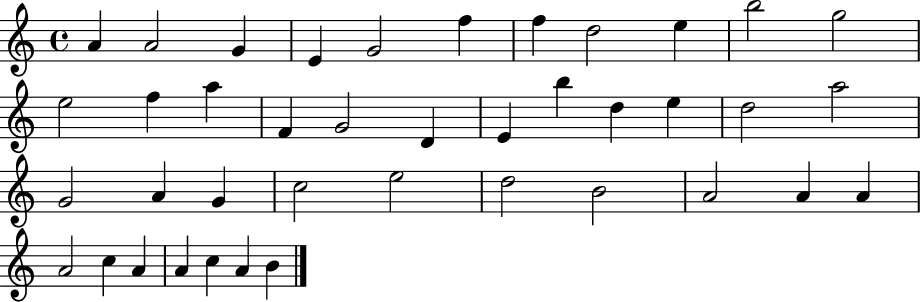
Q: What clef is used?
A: treble